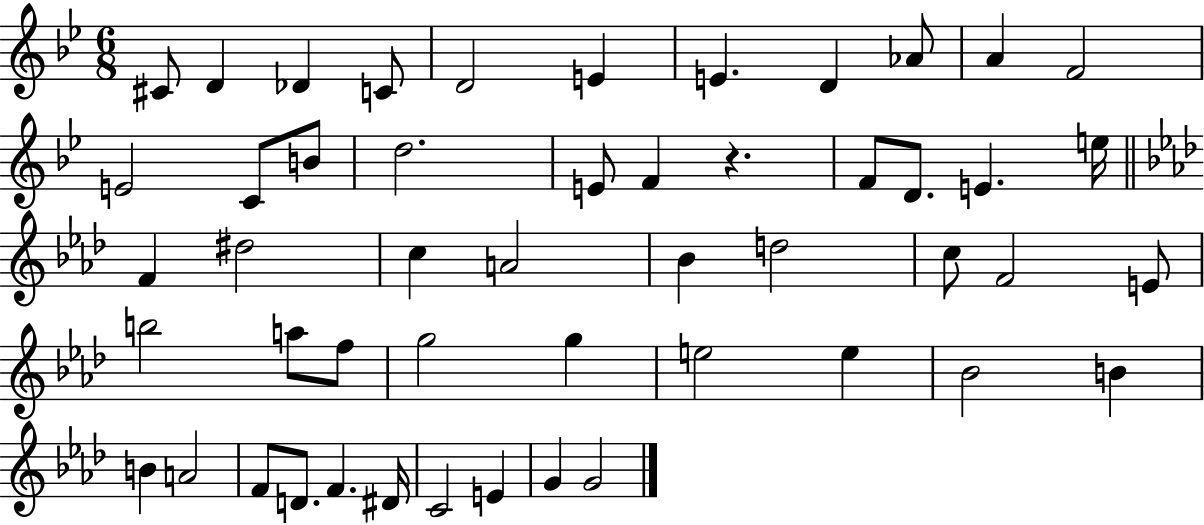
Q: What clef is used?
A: treble